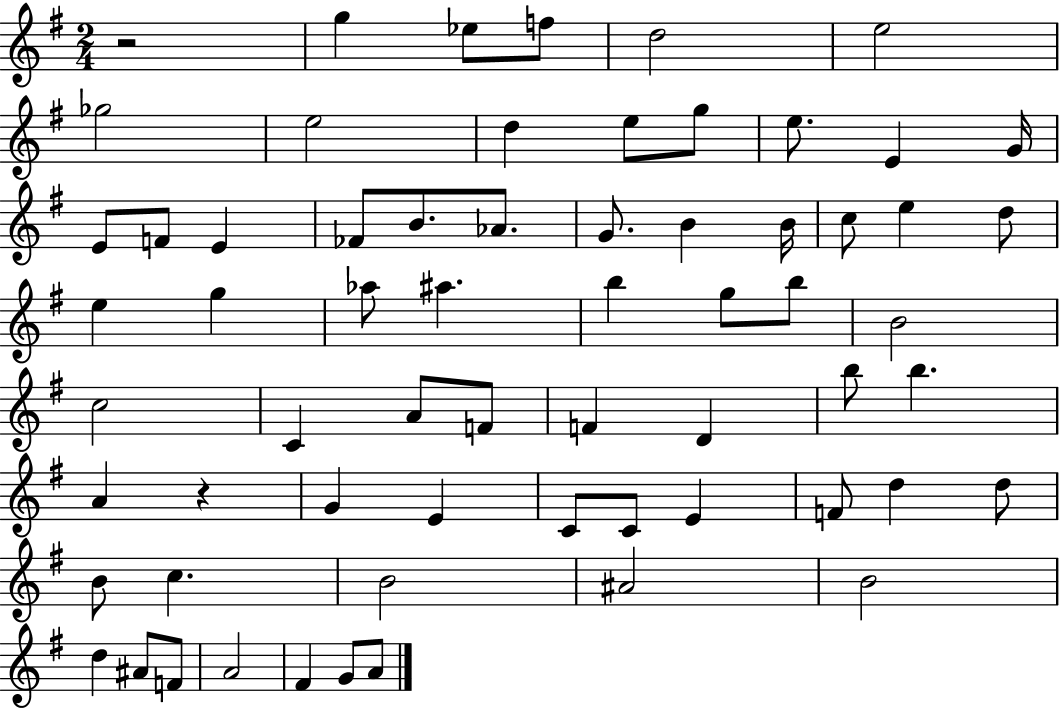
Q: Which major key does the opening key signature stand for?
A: G major